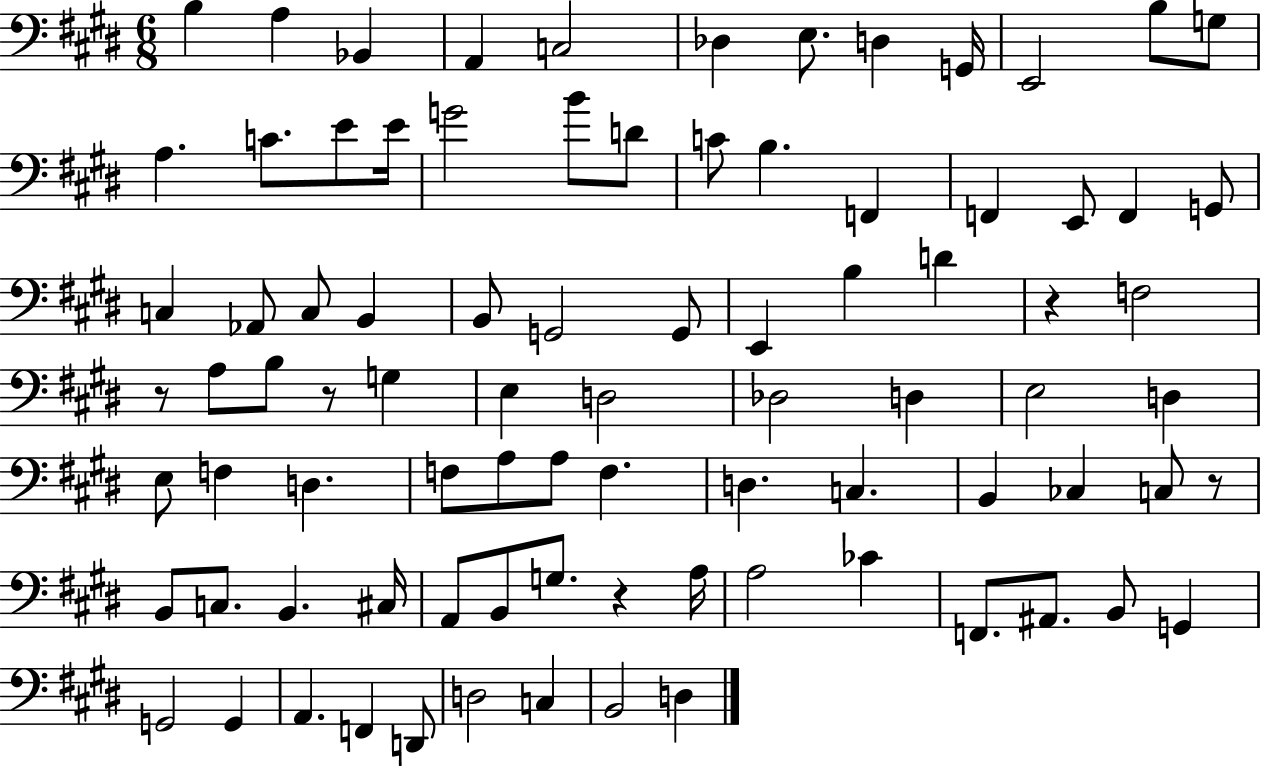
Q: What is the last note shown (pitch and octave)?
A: D3